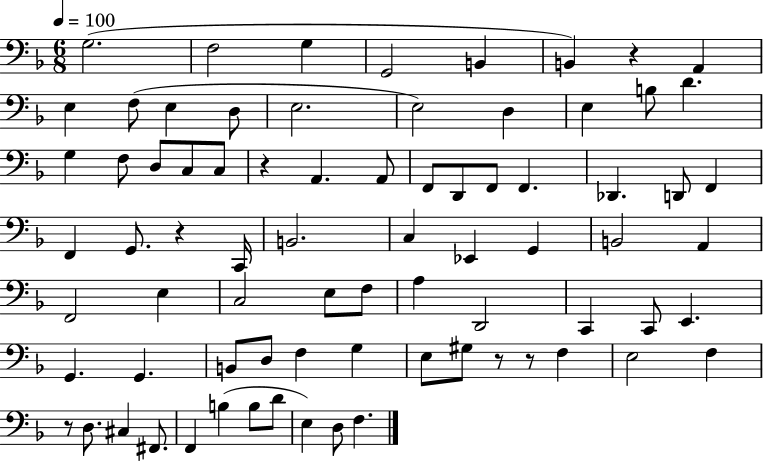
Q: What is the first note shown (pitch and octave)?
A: G3